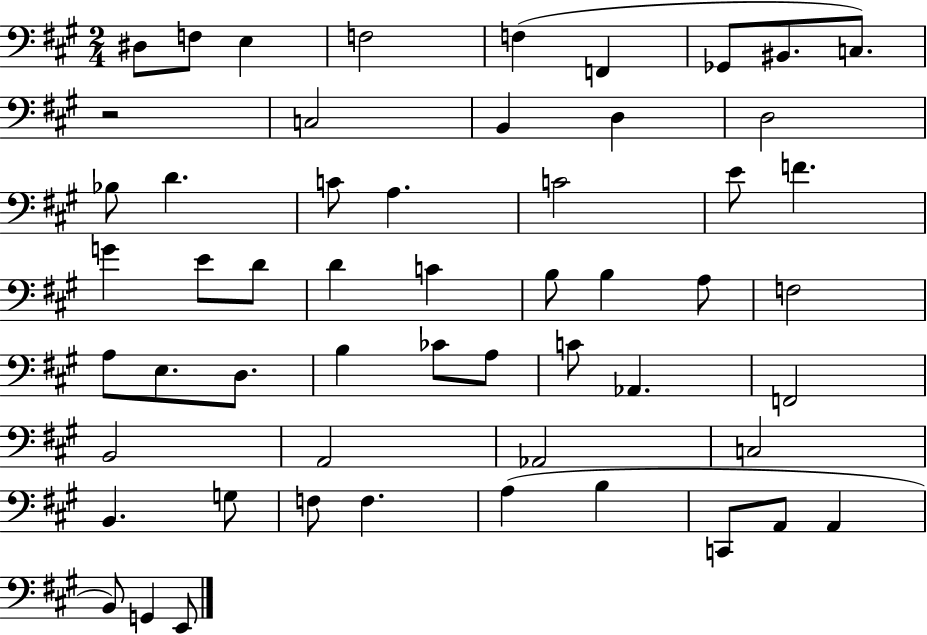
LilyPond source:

{
  \clef bass
  \numericTimeSignature
  \time 2/4
  \key a \major
  dis8 f8 e4 | f2 | f4( f,4 | ges,8 bis,8. c8.) | \break r2 | c2 | b,4 d4 | d2 | \break bes8 d'4. | c'8 a4. | c'2 | e'8 f'4. | \break g'4 e'8 d'8 | d'4 c'4 | b8 b4 a8 | f2 | \break a8 e8. d8. | b4 ces'8 a8 | c'8 aes,4. | f,2 | \break b,2 | a,2 | aes,2 | c2 | \break b,4. g8 | f8 f4. | a4( b4 | c,8 a,8 a,4 | \break b,8) g,4 e,8 | \bar "|."
}